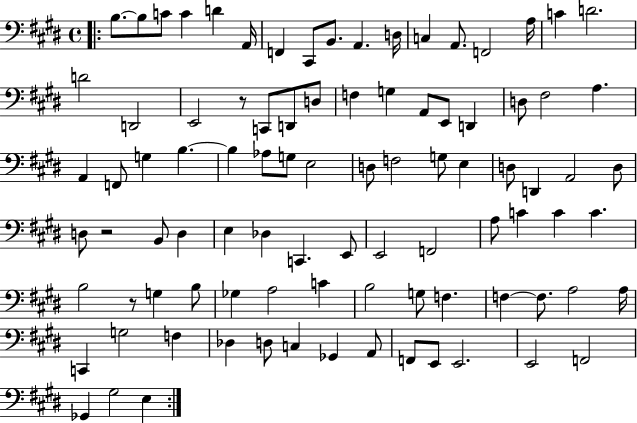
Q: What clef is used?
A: bass